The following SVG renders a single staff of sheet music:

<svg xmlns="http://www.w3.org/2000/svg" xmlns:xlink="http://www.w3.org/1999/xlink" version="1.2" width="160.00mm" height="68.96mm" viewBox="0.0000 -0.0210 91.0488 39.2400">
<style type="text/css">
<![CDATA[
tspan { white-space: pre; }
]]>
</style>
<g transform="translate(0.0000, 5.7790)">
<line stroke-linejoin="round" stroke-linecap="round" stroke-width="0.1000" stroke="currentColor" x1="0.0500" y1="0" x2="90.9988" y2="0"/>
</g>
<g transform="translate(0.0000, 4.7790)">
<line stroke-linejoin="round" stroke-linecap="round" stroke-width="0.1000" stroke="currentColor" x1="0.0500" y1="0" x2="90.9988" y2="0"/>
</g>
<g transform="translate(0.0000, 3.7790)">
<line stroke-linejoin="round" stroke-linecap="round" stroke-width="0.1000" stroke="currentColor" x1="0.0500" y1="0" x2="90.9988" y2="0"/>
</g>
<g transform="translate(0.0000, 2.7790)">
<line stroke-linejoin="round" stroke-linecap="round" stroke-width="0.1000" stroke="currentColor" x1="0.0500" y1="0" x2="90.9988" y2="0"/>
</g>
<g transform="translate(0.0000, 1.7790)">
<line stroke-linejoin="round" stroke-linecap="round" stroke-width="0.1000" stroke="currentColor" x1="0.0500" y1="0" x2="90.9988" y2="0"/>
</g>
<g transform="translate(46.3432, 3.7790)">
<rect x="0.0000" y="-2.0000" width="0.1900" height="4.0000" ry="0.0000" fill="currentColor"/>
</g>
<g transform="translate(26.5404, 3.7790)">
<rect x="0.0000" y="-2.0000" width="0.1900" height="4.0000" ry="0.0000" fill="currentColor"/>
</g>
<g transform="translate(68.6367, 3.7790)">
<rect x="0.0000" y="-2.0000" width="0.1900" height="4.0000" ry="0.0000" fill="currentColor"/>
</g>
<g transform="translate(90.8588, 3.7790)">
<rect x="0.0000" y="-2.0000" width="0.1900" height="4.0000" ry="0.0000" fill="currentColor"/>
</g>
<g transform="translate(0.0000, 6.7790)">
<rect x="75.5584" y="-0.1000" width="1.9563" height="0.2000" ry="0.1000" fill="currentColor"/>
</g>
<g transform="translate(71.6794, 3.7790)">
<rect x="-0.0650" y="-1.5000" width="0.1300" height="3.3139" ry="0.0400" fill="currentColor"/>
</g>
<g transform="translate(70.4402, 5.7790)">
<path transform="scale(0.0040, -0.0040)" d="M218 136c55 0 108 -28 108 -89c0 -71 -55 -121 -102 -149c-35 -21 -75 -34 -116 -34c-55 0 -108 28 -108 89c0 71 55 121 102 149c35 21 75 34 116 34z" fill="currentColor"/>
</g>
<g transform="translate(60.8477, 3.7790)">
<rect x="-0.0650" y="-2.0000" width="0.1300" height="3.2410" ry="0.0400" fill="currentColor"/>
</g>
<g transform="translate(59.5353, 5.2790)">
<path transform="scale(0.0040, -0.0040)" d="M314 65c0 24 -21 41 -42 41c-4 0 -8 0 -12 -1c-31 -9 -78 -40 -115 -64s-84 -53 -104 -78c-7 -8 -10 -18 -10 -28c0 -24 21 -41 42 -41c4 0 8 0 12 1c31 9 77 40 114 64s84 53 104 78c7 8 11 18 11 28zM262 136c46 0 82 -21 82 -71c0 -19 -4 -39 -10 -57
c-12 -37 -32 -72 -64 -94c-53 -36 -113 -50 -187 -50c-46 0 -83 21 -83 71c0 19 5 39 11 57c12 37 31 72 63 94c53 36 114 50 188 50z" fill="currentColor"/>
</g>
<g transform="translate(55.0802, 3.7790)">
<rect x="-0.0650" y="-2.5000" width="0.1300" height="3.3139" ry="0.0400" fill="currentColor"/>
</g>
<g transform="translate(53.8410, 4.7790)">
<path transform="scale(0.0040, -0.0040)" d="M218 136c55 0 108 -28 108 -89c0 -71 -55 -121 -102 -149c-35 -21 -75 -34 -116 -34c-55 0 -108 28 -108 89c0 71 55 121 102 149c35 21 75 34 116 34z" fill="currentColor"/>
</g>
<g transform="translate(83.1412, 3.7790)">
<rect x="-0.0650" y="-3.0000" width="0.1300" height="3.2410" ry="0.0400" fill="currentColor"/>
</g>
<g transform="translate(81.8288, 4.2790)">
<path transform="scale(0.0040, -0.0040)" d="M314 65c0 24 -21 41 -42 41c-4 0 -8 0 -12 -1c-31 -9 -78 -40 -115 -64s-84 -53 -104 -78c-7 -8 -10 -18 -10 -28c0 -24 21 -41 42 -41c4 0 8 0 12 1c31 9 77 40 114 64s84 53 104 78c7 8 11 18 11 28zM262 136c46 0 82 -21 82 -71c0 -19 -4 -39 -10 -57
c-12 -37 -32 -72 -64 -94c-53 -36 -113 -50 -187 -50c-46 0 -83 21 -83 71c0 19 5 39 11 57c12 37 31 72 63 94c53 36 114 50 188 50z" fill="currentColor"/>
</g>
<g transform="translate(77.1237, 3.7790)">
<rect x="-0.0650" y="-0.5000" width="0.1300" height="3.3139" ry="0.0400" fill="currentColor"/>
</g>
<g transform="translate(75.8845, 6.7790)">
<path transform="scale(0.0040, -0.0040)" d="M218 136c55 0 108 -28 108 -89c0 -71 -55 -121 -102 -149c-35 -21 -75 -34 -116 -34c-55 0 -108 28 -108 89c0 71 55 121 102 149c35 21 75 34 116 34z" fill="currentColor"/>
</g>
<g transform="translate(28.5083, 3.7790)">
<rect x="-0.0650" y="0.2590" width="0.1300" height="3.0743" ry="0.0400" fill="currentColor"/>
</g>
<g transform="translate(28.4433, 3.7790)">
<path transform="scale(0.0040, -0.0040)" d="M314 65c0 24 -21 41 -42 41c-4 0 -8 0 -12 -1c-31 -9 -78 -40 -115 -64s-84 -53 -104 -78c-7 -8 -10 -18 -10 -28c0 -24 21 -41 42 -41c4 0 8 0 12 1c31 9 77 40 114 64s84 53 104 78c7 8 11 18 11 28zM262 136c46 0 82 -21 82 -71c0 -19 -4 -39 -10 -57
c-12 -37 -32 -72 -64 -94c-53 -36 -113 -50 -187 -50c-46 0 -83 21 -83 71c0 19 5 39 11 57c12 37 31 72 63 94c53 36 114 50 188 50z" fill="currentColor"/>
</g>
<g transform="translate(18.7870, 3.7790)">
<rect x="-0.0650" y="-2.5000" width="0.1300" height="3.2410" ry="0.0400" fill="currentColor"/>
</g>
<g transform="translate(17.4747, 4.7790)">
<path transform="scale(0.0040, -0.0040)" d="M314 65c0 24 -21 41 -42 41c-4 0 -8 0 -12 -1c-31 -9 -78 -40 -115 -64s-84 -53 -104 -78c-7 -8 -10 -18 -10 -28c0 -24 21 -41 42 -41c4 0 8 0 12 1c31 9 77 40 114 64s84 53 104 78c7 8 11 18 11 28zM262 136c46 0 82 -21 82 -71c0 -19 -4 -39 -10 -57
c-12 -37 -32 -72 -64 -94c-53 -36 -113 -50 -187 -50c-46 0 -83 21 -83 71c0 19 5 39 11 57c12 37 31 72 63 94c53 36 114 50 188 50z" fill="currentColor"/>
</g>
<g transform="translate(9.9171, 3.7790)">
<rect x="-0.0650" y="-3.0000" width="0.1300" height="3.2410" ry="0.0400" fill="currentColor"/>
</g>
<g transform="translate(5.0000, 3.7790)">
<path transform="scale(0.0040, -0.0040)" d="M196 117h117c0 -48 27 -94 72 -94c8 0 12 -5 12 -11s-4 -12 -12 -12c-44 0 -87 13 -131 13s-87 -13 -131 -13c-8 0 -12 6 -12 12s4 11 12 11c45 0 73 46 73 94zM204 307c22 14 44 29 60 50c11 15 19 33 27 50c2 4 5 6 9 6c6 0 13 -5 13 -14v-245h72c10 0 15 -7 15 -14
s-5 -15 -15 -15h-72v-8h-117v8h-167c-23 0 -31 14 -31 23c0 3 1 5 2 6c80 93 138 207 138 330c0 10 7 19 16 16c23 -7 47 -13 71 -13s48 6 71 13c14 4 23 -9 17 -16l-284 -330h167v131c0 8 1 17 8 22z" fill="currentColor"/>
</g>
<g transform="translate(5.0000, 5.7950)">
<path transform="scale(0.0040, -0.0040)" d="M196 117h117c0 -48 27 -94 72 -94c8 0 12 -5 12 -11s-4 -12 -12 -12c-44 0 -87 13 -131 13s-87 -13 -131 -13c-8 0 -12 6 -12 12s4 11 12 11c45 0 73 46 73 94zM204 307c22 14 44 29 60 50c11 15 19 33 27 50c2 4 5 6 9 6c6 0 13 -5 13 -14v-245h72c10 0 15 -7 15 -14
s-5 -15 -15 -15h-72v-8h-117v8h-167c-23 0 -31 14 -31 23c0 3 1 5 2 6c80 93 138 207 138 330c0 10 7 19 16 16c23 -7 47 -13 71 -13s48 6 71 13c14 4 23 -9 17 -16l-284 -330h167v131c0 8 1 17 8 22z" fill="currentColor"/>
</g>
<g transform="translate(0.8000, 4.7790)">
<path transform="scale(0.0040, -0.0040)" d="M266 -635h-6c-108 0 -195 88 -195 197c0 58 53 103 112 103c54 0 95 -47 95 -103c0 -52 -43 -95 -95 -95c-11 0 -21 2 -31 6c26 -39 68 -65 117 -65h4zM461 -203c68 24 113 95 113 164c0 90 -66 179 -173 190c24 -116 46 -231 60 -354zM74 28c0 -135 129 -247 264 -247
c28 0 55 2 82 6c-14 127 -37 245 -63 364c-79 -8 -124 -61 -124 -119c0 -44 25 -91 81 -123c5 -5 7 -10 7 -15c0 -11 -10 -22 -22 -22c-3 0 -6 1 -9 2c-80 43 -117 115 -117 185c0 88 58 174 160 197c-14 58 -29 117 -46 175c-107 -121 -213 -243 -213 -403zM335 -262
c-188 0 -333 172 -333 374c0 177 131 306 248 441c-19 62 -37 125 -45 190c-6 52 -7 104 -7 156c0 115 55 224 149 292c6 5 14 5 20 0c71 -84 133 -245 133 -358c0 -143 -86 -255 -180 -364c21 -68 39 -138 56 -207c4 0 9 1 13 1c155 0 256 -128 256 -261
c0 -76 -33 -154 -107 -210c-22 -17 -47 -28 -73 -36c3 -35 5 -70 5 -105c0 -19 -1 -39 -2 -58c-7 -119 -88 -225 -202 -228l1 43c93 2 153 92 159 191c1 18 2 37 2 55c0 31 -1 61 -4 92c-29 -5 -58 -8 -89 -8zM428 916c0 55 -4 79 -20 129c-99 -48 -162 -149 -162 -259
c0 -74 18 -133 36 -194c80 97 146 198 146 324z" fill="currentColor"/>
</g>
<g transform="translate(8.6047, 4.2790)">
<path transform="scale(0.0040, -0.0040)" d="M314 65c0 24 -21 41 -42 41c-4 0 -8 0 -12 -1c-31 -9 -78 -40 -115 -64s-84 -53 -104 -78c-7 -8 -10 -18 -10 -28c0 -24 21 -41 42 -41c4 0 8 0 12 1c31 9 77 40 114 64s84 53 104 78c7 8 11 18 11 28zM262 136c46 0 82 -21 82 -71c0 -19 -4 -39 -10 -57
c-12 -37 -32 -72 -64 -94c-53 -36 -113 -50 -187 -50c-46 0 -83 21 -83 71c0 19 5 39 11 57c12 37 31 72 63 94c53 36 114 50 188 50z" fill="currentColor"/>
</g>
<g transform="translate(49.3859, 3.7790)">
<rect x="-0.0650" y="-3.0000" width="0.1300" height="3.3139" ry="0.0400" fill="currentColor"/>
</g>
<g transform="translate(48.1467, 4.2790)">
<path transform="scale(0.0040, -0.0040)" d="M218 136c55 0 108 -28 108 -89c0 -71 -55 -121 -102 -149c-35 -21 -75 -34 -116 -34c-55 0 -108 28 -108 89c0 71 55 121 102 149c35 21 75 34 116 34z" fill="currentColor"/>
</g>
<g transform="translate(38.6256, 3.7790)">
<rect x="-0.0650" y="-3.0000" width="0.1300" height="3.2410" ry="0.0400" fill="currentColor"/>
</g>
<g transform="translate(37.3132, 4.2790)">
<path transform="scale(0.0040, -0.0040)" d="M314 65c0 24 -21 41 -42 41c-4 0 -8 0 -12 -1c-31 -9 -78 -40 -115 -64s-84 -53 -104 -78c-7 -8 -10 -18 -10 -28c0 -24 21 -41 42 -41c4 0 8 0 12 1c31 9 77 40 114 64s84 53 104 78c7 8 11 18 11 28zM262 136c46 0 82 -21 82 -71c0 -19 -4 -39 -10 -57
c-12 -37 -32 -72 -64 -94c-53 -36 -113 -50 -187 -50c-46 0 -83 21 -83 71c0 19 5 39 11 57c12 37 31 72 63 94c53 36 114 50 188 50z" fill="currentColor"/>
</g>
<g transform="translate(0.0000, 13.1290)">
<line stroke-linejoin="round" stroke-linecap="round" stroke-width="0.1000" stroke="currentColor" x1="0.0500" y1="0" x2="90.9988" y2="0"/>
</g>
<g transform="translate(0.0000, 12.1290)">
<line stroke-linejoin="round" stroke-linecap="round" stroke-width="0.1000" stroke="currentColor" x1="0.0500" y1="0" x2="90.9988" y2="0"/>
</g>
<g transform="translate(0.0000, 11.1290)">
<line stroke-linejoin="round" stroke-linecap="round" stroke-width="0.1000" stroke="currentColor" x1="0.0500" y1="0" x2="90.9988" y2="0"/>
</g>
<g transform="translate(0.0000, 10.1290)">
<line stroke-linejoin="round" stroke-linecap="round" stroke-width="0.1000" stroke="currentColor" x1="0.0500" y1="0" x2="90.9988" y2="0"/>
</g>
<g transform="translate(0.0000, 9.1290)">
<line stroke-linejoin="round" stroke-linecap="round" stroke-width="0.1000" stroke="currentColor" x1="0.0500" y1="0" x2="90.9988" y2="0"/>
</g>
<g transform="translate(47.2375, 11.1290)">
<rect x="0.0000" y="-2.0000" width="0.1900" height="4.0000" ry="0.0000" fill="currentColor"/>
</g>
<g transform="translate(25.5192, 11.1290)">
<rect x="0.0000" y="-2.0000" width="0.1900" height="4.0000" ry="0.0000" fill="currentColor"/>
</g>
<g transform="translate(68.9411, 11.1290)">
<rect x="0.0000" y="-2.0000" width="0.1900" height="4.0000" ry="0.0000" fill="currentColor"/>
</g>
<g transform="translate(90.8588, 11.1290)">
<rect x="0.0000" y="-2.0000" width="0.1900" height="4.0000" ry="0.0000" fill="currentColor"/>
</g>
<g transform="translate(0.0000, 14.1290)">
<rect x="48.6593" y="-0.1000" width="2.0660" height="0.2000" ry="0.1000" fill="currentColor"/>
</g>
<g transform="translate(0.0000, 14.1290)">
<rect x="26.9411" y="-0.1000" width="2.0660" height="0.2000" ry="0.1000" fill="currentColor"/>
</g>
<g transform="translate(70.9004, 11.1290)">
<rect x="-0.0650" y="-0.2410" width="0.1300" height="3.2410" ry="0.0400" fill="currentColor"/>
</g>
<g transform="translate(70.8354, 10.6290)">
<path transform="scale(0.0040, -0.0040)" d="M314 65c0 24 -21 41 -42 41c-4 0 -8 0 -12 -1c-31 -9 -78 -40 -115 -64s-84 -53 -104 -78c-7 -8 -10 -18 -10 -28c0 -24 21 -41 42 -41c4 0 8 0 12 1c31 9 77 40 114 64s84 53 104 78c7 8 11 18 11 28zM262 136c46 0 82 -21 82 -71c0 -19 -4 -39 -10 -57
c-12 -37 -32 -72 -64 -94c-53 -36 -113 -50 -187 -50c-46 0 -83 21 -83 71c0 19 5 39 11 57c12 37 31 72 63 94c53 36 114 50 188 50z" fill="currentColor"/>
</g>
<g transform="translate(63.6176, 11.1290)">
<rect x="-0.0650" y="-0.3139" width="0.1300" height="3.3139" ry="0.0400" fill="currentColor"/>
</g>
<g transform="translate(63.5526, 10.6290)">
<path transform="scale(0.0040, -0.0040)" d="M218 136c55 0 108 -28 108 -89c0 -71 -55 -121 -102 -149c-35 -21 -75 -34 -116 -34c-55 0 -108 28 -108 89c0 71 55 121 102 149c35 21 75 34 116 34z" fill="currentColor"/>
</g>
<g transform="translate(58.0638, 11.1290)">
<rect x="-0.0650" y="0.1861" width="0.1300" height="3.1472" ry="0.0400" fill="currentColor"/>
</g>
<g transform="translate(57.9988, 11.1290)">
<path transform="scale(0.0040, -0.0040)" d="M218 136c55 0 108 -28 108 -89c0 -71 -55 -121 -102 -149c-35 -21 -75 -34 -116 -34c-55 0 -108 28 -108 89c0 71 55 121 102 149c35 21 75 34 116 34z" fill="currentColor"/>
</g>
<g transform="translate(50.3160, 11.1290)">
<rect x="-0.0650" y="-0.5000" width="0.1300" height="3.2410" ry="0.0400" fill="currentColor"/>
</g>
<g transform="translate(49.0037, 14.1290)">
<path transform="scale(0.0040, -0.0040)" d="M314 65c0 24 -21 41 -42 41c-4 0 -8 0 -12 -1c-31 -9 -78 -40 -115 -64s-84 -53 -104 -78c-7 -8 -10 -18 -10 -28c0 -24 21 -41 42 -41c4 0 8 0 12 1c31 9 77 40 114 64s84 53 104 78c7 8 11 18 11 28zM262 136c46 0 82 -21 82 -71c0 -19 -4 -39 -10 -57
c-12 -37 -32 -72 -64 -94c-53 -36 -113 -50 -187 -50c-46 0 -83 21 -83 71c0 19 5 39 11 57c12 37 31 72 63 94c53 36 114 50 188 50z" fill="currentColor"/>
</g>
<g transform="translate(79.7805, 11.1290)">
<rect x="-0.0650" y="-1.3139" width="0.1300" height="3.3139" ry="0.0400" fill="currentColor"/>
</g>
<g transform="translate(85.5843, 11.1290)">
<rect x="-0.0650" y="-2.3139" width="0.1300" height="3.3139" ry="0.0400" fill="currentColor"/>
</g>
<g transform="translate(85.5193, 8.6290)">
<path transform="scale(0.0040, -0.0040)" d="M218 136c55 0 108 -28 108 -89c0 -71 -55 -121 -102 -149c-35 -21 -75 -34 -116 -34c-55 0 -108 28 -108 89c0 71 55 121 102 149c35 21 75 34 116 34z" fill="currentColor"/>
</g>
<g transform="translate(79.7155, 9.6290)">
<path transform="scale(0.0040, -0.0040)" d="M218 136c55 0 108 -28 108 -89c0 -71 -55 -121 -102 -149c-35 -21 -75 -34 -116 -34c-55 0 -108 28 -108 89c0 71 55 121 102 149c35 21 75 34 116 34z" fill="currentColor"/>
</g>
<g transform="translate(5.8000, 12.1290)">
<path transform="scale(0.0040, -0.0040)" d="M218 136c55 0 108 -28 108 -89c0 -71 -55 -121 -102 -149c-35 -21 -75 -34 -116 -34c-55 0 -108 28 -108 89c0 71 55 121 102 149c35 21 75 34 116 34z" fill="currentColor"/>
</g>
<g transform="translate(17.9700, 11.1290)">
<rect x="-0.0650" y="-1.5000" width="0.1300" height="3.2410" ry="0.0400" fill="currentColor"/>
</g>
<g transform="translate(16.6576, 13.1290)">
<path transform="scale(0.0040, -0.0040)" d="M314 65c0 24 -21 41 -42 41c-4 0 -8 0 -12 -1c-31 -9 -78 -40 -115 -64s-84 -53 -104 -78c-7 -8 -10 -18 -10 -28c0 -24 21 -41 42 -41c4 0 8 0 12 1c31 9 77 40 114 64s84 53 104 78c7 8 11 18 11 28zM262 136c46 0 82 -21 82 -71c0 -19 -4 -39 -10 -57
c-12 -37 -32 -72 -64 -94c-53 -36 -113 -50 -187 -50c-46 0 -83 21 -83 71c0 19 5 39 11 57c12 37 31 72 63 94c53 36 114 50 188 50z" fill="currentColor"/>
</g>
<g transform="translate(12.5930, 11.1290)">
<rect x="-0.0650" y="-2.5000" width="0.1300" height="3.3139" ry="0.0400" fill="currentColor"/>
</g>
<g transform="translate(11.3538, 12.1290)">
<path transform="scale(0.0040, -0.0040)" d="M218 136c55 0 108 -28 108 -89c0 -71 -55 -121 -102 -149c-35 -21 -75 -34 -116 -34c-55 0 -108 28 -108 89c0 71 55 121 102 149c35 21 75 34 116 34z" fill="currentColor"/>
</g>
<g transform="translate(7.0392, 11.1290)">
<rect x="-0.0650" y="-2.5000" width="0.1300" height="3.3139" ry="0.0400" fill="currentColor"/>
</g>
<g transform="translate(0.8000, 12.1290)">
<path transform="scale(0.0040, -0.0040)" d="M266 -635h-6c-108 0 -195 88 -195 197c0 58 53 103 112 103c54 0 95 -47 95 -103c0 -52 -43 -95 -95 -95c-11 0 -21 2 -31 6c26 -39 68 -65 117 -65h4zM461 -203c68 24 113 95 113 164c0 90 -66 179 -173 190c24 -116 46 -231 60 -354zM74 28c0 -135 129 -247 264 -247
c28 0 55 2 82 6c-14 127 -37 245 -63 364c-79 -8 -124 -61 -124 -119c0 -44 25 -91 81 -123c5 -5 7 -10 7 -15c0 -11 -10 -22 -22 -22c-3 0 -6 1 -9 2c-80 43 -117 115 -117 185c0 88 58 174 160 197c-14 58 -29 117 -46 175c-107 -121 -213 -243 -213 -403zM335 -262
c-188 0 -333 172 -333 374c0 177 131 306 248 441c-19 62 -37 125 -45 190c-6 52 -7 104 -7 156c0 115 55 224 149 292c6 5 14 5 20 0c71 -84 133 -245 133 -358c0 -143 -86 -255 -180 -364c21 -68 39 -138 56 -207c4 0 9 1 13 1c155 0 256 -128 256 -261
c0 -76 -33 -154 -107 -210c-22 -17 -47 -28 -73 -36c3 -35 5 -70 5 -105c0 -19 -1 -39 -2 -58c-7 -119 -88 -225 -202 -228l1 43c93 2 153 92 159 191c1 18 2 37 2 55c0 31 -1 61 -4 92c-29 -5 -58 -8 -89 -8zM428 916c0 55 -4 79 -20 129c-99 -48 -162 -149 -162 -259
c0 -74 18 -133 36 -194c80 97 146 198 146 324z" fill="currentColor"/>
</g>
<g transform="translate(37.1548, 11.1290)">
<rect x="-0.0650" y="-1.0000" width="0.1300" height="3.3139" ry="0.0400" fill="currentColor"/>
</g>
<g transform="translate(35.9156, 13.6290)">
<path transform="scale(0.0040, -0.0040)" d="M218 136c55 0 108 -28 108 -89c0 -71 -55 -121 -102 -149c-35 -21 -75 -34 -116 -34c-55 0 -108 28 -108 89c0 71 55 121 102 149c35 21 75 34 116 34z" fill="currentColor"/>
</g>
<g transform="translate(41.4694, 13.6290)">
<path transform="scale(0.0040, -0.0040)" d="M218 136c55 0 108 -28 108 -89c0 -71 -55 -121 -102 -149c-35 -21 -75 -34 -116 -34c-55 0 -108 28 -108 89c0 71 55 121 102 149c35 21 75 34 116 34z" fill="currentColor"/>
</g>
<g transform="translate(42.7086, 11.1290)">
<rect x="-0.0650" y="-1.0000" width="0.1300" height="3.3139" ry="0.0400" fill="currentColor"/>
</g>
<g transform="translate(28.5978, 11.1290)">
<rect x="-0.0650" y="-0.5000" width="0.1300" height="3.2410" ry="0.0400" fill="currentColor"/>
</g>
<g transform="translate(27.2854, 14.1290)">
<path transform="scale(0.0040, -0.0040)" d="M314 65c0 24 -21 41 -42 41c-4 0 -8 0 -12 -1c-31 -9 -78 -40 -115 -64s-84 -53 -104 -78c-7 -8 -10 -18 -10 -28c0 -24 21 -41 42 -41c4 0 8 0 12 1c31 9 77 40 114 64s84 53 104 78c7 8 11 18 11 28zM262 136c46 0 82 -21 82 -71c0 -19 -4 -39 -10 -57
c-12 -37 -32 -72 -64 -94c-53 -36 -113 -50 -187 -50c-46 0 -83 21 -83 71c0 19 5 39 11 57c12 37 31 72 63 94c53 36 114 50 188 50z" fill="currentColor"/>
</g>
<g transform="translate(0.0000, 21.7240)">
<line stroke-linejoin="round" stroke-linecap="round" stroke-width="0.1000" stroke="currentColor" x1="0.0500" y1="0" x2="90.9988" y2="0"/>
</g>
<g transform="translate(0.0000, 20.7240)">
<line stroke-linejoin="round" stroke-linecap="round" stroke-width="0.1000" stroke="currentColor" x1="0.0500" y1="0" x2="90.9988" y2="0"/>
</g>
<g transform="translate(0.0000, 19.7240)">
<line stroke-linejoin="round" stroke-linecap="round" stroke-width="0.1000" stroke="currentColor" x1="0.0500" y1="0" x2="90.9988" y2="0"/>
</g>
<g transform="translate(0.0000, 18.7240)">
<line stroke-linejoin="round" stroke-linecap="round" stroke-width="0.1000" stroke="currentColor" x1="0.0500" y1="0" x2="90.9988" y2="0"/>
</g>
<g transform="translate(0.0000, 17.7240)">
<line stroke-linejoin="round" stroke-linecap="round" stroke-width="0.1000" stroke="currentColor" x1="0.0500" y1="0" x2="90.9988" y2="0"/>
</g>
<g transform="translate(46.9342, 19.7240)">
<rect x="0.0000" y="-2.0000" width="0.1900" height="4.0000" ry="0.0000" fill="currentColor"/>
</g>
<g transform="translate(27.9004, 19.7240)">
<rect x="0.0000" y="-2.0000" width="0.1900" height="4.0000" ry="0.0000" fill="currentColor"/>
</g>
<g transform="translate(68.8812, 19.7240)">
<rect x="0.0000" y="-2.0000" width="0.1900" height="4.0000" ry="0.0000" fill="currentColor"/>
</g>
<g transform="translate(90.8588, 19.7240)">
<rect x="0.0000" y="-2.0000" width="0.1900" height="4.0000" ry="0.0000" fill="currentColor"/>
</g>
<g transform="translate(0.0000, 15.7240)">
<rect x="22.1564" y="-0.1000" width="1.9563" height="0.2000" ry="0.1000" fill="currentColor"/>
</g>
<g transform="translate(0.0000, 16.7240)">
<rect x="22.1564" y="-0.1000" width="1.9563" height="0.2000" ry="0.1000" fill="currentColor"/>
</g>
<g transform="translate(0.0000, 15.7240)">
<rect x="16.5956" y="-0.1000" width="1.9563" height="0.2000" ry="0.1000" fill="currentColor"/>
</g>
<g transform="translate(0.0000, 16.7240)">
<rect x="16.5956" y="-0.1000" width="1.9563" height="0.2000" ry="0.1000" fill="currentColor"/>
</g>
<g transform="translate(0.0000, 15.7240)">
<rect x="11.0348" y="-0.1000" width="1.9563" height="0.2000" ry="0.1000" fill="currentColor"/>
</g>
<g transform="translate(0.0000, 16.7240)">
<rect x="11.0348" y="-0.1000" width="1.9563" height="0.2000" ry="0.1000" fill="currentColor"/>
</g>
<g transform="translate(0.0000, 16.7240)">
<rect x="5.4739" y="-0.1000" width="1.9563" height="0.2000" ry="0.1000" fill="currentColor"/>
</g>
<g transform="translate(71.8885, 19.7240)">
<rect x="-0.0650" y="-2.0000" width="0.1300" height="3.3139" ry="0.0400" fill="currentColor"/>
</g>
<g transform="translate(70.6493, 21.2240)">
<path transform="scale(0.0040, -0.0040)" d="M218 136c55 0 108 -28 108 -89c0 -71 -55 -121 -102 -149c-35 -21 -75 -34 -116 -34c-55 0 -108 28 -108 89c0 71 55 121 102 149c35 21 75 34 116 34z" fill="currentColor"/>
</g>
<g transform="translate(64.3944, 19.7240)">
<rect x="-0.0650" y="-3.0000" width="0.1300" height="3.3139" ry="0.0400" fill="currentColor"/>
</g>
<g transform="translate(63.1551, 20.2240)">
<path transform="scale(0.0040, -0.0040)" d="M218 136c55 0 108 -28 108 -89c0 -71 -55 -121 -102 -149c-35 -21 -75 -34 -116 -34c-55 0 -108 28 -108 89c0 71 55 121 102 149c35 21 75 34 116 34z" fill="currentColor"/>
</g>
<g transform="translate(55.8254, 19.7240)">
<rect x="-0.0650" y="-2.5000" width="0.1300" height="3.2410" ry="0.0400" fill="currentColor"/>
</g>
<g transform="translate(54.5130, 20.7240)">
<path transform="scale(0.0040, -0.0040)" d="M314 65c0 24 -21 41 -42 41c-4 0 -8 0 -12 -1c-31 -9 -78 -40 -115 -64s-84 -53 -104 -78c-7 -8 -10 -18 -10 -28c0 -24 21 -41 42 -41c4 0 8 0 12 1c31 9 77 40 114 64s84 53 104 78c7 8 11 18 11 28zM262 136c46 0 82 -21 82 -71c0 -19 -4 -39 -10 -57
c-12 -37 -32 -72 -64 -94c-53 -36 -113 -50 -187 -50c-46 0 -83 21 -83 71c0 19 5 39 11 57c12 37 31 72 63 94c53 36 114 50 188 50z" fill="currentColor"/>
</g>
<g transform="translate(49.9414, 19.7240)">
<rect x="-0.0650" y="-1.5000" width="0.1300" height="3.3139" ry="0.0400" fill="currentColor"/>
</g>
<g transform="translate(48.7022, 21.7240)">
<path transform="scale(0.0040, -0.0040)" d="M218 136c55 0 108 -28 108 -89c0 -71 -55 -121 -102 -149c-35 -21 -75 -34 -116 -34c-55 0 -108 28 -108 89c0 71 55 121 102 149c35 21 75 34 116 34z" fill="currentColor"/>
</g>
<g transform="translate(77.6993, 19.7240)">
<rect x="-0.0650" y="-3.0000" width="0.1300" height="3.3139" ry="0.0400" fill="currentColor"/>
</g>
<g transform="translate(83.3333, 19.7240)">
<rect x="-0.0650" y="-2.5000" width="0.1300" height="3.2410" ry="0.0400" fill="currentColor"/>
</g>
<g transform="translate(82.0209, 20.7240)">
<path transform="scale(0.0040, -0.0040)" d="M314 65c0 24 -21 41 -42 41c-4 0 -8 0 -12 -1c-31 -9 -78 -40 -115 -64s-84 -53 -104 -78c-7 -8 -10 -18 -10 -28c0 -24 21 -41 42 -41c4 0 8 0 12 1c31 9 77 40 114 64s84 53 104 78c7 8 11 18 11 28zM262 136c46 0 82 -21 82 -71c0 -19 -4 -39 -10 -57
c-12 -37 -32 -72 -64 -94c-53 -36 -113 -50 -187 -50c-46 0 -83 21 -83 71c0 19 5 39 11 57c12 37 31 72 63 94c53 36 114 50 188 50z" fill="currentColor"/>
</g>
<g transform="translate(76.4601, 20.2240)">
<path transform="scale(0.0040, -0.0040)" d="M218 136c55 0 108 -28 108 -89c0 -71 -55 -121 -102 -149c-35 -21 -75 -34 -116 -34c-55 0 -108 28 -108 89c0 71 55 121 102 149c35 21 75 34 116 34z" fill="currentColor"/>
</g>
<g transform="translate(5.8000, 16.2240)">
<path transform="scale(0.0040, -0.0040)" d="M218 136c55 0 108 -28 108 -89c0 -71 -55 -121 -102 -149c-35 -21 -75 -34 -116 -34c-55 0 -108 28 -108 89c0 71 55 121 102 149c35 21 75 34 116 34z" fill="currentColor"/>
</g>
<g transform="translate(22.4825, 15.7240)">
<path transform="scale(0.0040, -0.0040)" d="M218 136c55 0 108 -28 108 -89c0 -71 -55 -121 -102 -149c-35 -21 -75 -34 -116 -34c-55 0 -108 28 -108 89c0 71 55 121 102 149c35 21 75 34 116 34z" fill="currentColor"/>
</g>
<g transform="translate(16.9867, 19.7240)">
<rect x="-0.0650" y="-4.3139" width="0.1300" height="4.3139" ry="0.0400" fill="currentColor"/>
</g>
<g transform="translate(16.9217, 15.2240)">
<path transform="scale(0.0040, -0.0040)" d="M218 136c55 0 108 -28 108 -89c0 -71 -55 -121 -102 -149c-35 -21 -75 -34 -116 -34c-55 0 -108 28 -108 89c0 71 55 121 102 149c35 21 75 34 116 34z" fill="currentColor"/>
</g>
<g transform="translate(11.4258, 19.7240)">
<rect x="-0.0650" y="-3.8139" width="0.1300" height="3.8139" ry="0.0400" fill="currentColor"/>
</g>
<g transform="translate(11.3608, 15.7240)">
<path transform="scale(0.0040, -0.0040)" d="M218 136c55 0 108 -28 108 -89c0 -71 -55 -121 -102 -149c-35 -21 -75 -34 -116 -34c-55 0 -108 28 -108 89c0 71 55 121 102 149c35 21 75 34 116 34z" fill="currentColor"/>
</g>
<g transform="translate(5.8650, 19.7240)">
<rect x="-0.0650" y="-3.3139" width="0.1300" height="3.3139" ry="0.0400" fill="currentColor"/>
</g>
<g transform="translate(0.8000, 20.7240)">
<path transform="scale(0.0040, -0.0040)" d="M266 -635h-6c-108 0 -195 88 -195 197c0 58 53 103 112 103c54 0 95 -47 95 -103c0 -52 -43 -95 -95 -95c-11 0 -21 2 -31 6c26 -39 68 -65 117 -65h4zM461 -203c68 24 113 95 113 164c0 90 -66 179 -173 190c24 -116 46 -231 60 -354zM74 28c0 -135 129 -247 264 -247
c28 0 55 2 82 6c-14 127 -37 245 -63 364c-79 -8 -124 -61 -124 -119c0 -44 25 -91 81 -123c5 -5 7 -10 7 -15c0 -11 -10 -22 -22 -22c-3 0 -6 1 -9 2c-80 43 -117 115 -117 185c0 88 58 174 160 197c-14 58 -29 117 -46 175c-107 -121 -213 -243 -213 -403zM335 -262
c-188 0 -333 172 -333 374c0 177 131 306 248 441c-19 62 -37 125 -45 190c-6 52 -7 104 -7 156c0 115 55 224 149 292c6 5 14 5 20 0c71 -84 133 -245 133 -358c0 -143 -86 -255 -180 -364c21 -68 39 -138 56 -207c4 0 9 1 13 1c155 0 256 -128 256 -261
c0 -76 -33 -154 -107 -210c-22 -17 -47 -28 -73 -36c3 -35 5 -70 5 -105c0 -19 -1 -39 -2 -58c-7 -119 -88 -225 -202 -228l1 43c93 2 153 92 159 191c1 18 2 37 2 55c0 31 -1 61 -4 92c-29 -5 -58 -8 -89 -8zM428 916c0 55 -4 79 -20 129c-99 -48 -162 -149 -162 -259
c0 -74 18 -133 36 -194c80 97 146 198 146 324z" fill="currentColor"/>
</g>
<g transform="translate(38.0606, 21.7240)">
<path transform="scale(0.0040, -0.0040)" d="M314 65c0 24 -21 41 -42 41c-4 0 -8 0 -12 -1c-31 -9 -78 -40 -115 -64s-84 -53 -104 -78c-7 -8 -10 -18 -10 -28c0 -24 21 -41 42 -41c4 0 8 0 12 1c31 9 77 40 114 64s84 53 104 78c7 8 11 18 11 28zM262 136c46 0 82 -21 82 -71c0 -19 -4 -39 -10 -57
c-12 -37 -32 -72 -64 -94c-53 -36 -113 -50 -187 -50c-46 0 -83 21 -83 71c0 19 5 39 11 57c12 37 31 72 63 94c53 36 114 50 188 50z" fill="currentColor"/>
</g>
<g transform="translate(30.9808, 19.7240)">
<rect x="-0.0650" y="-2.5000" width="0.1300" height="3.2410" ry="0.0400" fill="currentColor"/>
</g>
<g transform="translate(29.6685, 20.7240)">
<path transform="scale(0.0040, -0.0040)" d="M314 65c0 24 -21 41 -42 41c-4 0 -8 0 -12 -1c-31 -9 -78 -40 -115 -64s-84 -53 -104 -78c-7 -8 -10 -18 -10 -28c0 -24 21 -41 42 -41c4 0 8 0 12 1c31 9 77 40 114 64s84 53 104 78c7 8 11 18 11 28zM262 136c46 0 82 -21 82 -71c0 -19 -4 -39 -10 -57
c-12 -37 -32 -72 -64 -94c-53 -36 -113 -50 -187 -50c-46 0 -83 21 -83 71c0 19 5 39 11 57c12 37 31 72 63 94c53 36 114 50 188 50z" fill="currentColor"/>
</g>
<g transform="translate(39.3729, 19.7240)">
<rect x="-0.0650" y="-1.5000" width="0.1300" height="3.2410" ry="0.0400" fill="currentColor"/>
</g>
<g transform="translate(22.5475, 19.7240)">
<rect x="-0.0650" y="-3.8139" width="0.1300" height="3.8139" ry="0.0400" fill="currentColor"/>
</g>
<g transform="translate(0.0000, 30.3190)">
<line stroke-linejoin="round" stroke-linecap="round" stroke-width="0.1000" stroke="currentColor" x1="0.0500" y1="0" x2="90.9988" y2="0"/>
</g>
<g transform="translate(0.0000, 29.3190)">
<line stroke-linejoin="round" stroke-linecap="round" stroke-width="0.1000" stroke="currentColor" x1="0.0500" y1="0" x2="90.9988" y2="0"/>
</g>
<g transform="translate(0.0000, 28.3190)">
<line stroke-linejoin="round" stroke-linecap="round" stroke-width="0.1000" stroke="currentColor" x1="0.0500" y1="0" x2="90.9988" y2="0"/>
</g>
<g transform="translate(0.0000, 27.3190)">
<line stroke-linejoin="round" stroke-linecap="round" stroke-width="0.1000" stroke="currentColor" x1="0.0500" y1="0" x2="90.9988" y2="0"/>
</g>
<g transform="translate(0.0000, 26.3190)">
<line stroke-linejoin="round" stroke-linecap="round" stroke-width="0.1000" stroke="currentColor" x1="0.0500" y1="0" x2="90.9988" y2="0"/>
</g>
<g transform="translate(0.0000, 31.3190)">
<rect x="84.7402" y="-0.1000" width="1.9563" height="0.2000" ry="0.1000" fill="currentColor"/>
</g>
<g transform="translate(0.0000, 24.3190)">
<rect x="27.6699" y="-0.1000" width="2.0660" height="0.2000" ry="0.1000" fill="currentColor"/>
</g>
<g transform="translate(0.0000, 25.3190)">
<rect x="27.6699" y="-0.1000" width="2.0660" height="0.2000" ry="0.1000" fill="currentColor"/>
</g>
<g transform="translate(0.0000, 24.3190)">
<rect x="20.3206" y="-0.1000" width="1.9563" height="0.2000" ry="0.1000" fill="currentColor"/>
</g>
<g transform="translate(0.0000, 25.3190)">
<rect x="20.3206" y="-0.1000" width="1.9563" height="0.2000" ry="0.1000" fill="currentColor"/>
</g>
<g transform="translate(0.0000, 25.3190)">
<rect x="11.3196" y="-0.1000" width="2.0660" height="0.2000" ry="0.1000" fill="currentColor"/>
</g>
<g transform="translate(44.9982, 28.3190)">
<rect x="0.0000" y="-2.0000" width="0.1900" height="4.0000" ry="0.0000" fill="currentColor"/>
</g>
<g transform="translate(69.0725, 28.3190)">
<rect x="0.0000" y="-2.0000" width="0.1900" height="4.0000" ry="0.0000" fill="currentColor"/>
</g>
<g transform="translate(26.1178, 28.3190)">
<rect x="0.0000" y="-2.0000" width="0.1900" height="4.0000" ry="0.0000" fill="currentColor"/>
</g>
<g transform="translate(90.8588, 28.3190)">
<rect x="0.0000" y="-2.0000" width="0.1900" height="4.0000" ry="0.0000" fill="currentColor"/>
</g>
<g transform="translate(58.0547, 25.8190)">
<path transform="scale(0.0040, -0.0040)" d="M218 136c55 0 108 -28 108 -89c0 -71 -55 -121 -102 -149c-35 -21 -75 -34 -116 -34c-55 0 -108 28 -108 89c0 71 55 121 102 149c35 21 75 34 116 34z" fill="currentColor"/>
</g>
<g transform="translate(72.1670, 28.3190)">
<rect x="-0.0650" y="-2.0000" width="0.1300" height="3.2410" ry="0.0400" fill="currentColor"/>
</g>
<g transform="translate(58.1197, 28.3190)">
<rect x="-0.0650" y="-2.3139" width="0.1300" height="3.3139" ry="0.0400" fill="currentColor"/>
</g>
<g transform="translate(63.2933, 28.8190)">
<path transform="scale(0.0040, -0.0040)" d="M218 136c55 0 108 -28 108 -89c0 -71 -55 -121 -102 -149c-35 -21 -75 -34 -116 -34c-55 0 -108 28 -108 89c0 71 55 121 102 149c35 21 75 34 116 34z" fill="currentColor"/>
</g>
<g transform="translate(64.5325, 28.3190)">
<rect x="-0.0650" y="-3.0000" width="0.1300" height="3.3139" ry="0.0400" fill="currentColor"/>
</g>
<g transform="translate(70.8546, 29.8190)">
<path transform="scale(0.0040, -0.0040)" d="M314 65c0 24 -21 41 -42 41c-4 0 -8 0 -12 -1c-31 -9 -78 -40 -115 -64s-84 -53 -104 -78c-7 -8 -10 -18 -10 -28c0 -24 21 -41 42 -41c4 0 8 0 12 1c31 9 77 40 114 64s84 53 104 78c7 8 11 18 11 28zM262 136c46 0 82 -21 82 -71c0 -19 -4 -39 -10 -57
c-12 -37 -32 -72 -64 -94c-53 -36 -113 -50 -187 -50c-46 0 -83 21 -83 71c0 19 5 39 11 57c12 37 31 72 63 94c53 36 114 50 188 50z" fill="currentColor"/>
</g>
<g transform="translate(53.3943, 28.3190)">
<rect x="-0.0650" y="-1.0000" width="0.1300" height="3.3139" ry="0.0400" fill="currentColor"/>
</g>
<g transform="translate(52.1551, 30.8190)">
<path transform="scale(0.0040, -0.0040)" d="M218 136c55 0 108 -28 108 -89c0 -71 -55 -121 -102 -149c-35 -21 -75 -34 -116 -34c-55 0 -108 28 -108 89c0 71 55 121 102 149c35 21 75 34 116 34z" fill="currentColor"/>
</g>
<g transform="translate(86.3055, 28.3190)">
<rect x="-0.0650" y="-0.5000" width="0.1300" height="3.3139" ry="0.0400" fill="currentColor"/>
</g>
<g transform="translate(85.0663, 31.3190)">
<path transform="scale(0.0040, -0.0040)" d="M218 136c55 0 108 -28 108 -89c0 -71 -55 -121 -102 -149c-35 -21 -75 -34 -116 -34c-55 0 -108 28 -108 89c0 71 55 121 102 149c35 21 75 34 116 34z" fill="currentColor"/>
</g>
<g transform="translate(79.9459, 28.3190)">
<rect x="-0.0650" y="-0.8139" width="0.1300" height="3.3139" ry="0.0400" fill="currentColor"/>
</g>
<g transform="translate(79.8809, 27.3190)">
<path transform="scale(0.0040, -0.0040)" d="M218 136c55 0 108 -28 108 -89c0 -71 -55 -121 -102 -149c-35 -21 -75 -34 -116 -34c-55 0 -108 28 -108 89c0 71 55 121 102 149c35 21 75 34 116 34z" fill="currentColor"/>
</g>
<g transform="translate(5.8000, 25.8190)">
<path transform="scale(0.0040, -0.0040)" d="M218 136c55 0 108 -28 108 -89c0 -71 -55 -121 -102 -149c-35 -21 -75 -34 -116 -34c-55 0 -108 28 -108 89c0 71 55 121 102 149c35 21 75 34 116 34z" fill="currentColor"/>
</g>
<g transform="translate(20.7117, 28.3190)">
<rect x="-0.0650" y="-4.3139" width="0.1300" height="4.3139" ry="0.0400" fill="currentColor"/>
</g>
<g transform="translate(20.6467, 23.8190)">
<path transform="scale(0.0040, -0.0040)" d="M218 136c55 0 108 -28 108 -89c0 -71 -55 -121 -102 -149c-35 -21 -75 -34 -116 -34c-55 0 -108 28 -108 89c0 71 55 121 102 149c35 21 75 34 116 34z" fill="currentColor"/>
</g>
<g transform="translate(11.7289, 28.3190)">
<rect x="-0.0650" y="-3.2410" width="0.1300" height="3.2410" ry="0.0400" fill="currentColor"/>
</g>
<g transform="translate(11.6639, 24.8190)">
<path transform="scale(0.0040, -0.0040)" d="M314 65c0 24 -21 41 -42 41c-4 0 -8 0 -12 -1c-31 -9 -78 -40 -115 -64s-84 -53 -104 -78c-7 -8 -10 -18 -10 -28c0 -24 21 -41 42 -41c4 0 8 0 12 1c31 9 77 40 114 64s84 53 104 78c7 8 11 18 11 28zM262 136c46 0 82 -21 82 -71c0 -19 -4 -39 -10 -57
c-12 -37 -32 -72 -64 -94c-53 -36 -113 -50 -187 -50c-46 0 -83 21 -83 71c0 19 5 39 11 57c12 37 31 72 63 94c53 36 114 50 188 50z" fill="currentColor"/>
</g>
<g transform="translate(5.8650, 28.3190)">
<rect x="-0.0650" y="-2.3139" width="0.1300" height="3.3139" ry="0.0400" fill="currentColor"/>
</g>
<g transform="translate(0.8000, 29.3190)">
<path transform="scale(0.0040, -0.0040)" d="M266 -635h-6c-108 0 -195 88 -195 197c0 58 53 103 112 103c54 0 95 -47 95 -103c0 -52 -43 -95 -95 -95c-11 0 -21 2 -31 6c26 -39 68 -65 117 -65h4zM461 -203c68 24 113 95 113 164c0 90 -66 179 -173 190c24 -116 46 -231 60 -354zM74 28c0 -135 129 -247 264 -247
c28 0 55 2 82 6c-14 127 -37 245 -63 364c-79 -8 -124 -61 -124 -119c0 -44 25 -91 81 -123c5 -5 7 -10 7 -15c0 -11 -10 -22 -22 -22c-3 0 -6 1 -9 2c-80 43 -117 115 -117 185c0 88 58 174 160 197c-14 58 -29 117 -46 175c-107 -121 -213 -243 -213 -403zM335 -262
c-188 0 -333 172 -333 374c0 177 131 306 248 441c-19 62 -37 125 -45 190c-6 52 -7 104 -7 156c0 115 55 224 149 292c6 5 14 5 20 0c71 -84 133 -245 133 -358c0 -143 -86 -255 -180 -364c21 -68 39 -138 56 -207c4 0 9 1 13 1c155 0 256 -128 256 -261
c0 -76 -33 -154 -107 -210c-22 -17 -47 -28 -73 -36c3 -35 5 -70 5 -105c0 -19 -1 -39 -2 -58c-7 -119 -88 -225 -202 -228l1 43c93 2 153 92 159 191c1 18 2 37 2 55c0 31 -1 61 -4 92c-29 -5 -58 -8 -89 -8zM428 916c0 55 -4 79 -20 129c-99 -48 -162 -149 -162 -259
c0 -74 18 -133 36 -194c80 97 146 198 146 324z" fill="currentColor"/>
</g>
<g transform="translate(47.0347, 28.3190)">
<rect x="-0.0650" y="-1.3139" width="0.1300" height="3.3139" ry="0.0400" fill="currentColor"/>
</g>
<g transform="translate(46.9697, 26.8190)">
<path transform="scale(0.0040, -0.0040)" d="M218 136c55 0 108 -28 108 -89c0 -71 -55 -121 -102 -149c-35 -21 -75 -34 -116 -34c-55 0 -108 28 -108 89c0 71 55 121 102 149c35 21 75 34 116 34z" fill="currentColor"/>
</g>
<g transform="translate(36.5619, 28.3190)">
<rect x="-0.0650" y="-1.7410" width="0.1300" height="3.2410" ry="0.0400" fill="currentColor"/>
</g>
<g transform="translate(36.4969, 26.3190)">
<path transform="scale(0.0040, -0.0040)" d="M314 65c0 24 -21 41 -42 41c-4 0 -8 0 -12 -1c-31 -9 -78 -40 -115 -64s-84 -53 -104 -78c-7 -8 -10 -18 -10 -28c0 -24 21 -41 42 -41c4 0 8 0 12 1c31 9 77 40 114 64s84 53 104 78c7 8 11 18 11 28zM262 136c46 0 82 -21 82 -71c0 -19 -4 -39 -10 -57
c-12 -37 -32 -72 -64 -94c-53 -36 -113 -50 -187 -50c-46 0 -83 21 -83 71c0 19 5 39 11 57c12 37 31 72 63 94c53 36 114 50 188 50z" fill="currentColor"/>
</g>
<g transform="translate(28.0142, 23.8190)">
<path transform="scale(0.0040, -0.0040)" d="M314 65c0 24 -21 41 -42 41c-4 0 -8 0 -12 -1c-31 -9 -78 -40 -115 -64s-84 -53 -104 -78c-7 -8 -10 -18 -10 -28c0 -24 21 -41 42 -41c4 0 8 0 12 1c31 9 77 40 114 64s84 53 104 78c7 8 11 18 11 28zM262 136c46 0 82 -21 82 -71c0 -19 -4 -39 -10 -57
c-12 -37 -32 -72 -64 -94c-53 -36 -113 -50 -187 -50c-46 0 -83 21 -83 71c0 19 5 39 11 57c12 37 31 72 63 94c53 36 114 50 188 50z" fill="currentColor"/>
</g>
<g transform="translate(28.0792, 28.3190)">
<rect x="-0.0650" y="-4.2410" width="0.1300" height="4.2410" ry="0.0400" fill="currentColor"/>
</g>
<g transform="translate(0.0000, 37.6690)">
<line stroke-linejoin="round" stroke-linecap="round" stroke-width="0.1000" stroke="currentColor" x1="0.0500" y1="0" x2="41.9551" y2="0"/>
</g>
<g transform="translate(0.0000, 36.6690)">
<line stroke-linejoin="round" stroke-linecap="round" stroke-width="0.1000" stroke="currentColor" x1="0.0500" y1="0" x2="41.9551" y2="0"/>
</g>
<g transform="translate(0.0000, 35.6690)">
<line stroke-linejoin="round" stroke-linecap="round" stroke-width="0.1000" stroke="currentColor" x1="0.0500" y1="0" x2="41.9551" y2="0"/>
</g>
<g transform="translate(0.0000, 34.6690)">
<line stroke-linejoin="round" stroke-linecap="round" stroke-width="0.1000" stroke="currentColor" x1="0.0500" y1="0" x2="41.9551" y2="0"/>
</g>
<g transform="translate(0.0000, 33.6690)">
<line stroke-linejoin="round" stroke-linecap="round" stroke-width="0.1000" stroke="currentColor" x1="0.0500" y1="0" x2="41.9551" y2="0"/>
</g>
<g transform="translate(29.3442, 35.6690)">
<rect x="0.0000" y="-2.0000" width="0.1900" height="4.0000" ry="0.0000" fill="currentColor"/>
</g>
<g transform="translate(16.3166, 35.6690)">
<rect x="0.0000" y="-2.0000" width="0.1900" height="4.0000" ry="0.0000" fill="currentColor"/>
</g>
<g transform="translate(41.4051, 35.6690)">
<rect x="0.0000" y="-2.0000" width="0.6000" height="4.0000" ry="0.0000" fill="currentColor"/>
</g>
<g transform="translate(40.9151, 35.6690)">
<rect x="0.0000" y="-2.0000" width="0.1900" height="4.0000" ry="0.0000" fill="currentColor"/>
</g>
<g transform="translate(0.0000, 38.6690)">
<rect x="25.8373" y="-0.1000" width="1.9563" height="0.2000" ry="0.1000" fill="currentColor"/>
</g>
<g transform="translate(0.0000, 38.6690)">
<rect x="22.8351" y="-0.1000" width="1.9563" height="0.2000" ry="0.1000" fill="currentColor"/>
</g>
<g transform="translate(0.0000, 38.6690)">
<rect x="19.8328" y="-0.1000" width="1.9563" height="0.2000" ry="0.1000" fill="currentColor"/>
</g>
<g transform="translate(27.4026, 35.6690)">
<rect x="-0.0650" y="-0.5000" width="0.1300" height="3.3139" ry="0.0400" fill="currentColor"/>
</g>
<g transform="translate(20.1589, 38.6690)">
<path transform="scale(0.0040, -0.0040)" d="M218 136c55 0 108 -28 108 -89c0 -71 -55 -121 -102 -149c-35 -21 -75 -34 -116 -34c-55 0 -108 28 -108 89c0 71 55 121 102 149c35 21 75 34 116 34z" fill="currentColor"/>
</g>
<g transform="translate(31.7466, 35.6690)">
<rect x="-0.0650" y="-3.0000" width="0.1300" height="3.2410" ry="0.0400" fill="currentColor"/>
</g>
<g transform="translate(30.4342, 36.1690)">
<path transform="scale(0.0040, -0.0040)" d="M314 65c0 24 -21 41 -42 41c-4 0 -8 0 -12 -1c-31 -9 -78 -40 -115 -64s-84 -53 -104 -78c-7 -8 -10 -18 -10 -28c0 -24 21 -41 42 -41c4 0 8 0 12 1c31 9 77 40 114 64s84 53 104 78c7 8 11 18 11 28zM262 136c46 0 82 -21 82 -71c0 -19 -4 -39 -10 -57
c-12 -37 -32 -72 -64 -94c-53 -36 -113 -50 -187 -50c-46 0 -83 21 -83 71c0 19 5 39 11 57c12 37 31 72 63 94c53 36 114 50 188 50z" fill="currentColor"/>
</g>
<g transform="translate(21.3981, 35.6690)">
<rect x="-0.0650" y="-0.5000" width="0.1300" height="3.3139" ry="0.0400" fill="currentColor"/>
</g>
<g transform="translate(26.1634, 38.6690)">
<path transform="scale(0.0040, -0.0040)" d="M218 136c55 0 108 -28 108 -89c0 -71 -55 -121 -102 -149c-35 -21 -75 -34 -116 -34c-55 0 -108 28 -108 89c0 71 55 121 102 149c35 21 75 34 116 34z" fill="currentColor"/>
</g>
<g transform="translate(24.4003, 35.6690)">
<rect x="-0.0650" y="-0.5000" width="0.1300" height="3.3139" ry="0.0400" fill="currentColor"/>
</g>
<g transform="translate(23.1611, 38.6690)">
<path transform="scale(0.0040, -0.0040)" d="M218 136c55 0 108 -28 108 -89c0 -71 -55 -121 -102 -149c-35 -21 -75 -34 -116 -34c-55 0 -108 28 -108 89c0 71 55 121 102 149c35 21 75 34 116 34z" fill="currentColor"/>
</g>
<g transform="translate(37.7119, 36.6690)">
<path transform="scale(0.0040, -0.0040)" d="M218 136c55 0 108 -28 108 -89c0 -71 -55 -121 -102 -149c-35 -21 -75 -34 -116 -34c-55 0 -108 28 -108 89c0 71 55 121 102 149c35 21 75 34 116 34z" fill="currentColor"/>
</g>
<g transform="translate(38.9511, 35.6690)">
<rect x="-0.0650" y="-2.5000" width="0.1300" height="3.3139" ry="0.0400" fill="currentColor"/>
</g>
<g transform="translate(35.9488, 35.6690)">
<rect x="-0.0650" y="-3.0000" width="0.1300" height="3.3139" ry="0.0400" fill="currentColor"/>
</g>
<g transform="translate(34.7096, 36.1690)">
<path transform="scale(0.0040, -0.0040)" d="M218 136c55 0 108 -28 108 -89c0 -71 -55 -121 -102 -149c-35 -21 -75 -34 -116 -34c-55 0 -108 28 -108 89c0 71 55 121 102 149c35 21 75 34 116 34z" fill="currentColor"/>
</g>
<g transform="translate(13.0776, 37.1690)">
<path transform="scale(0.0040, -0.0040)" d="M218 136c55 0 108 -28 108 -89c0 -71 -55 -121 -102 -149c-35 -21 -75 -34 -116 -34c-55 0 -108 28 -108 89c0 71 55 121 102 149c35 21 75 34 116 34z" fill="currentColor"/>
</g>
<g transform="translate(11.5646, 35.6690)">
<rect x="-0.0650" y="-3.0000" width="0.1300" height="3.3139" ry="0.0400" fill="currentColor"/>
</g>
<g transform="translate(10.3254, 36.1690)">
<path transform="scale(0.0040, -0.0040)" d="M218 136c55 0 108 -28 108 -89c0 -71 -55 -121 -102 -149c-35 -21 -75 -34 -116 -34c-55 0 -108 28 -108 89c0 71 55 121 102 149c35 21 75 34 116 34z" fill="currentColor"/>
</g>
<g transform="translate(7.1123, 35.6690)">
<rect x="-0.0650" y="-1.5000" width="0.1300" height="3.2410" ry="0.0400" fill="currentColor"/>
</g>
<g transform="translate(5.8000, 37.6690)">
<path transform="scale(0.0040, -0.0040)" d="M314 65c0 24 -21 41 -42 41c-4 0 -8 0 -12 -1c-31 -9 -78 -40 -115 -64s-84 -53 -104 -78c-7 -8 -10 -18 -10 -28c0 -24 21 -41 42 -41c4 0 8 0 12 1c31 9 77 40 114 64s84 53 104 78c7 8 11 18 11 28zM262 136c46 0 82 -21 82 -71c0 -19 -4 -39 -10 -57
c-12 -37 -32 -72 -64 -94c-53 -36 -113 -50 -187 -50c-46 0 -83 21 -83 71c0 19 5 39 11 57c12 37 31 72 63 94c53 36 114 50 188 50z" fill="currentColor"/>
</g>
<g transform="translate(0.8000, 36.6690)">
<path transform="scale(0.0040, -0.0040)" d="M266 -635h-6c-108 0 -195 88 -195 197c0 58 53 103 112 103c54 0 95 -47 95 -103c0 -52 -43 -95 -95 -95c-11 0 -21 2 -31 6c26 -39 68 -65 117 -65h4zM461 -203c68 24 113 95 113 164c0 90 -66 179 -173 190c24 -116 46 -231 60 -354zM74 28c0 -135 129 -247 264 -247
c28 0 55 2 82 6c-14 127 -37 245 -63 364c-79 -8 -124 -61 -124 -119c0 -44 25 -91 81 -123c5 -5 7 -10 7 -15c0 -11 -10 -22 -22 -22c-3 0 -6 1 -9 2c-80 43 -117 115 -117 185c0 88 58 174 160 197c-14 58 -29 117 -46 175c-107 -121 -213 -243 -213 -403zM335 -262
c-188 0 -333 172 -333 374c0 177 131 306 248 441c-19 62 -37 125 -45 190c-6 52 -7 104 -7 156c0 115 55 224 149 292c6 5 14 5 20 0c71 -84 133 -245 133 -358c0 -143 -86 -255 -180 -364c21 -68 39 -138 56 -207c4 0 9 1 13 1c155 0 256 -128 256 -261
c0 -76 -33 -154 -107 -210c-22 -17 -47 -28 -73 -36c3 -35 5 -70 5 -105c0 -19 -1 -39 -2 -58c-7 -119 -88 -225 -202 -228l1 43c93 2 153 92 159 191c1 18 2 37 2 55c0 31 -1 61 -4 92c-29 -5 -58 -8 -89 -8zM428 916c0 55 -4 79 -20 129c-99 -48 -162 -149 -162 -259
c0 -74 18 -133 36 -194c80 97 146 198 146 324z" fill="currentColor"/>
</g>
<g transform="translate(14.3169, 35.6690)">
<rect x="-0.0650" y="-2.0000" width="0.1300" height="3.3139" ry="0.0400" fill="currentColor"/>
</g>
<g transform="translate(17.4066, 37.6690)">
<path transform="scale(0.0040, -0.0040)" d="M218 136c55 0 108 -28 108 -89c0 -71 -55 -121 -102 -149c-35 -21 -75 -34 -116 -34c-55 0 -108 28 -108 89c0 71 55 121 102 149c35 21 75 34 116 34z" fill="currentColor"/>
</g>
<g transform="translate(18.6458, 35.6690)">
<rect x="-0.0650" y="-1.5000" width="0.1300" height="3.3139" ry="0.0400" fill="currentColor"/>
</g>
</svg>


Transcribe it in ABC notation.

X:1
T:
M:4/4
L:1/8
K:C
A4 G4 | B4 A4 | A2 G2 F4 | E2 C2 A4 |
G2 G2 E4 | C4 D2 D2 | C4 B2 c2 | c4 e2 g2 |
b2 c'2 d'2 c'2 | G4 E4 | E2 G4 A2 | F2 A2 G4 |
g2 b4 d'2 | d'4 f4 | e2 D2 g2 A2 | F4 d2 C2 |
E4 A2 F2 | E2 C2 C2 C2 | A4 A2 G2 |]